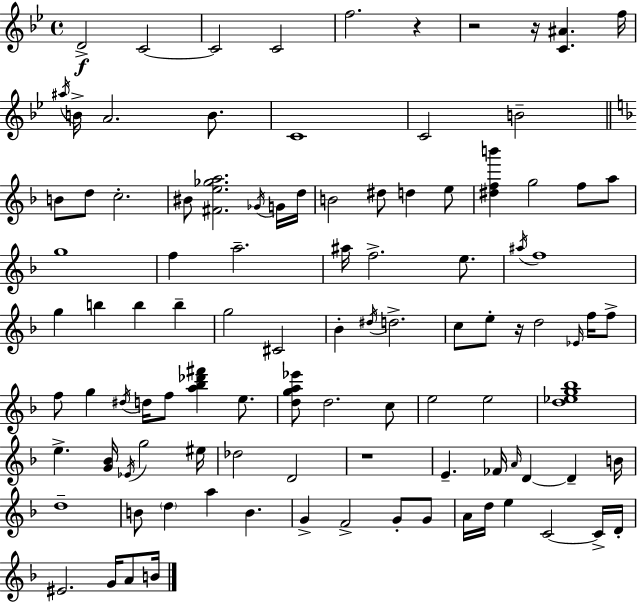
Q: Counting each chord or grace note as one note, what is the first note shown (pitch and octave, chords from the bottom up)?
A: D4